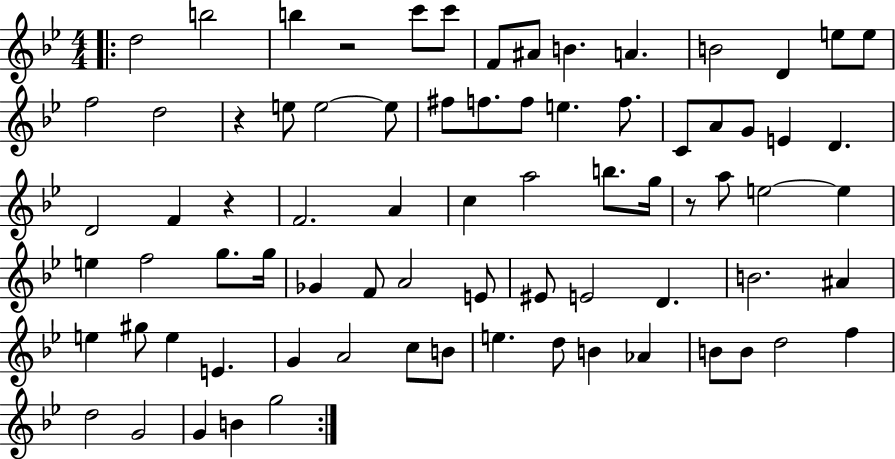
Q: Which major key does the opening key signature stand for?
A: Bb major